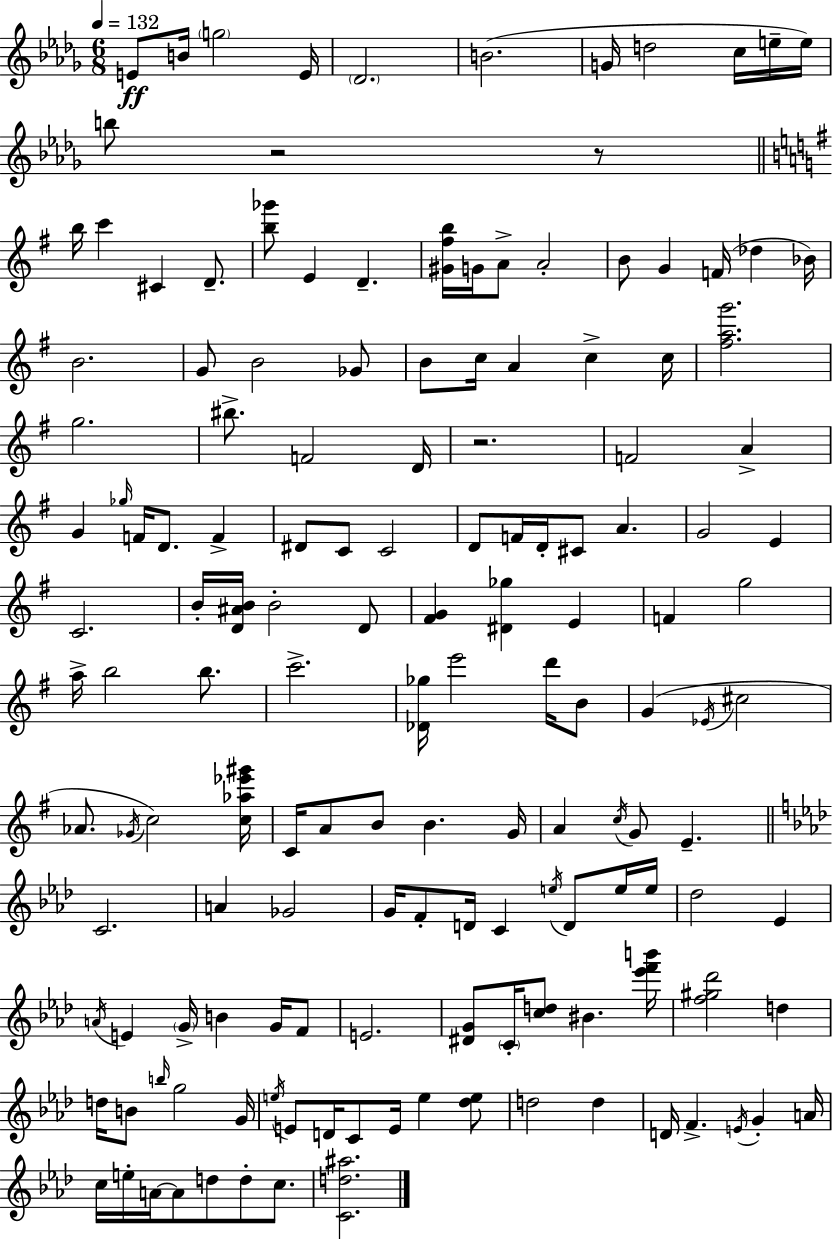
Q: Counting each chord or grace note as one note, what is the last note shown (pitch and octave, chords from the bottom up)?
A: [C4,D5,A#5]